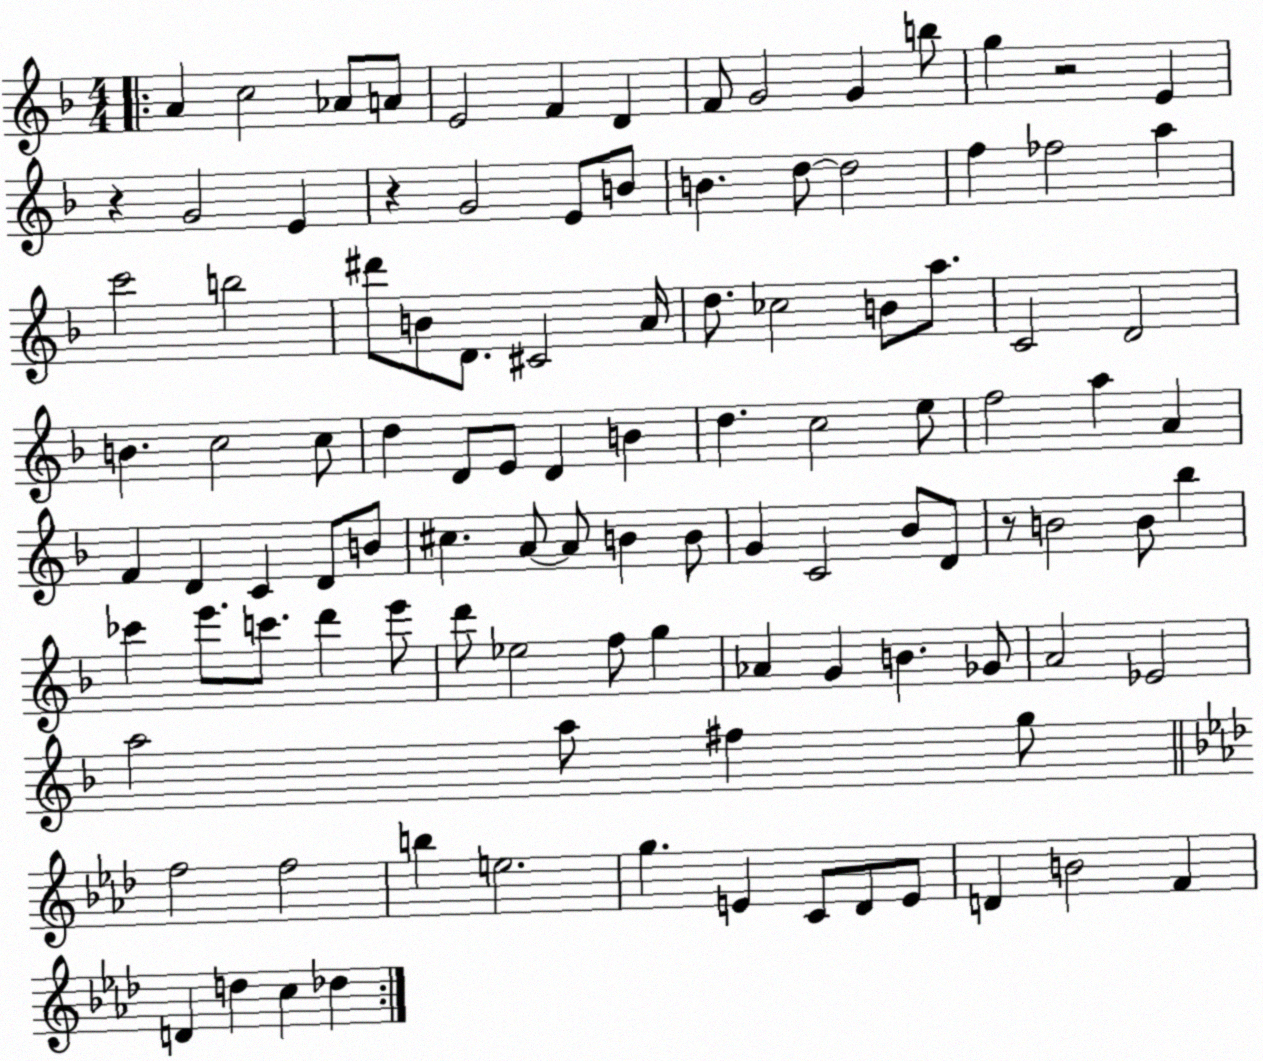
X:1
T:
M:4/4
L:1/8
K:F
|: A2 c4 _A =A | E4 F2 D2 | F G4 G2 =b | g2 z4 E2 |
z2 G4 E2 | z2 G4 E =B | =B3 d- d4 | f2 _f4 a2 |
c'4 =b4 | ^d' =B =D3/2 ^C4 A/2 | d3/2 _c4 =B a3/2 | C4 D4 |
=B3 c4 c | d2 D E D2 =B2 | d3 c4 e | f4 a2 A2 |
F2 D2 C2 D =B | ^c3 A- A =B2 =B | G2 C4 B D | z =B4 =B _b2 |
_c'2 e'3/2 =c'3/2 d'2 e' | d' _e4 f g2 | _A2 G2 =B3 _G | A4 _E4 |
a4 a ^f2 g ||
K:Ab
f4 f4 | =b2 =e6 | g3 =E2 C D =E | =D2 =B4 F2 |
=D2 =d2 c2 _d2 :|